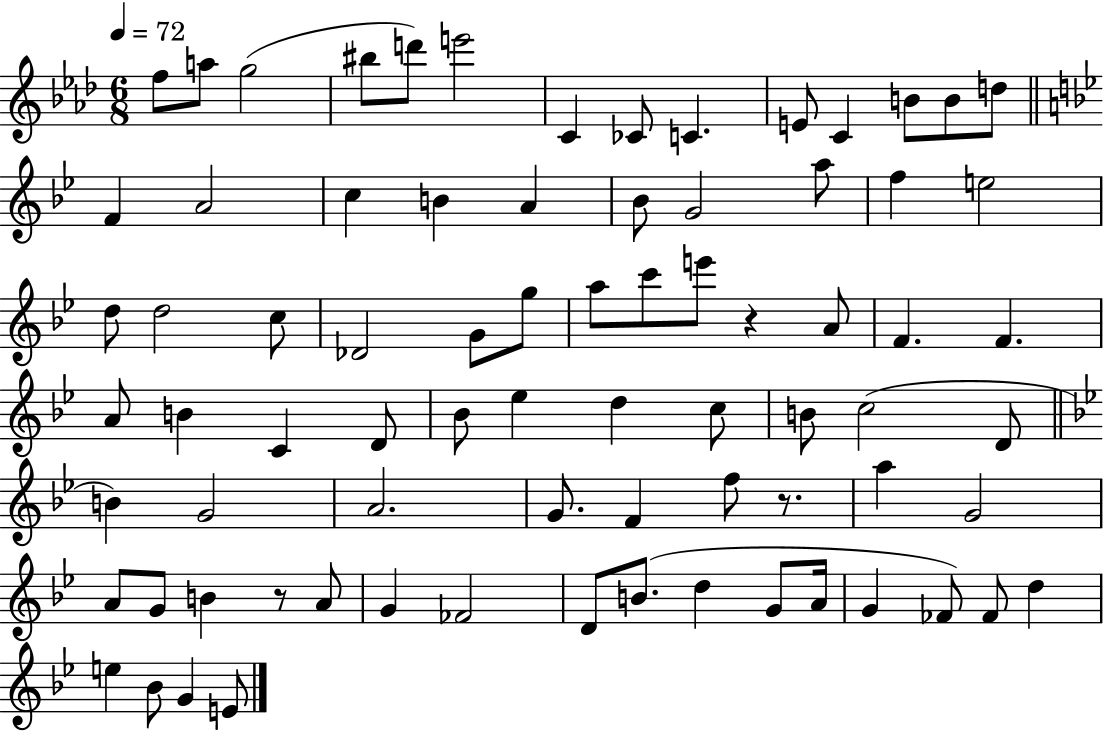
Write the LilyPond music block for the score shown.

{
  \clef treble
  \numericTimeSignature
  \time 6/8
  \key aes \major
  \tempo 4 = 72
  f''8 a''8 g''2( | bis''8 d'''8) e'''2 | c'4 ces'8 c'4. | e'8 c'4 b'8 b'8 d''8 | \break \bar "||" \break \key bes \major f'4 a'2 | c''4 b'4 a'4 | bes'8 g'2 a''8 | f''4 e''2 | \break d''8 d''2 c''8 | des'2 g'8 g''8 | a''8 c'''8 e'''8 r4 a'8 | f'4. f'4. | \break a'8 b'4 c'4 d'8 | bes'8 ees''4 d''4 c''8 | b'8 c''2( d'8 | \bar "||" \break \key g \minor b'4) g'2 | a'2. | g'8. f'4 f''8 r8. | a''4 g'2 | \break a'8 g'8 b'4 r8 a'8 | g'4 fes'2 | d'8 b'8.( d''4 g'8 a'16 | g'4 fes'8) fes'8 d''4 | \break e''4 bes'8 g'4 e'8 | \bar "|."
}